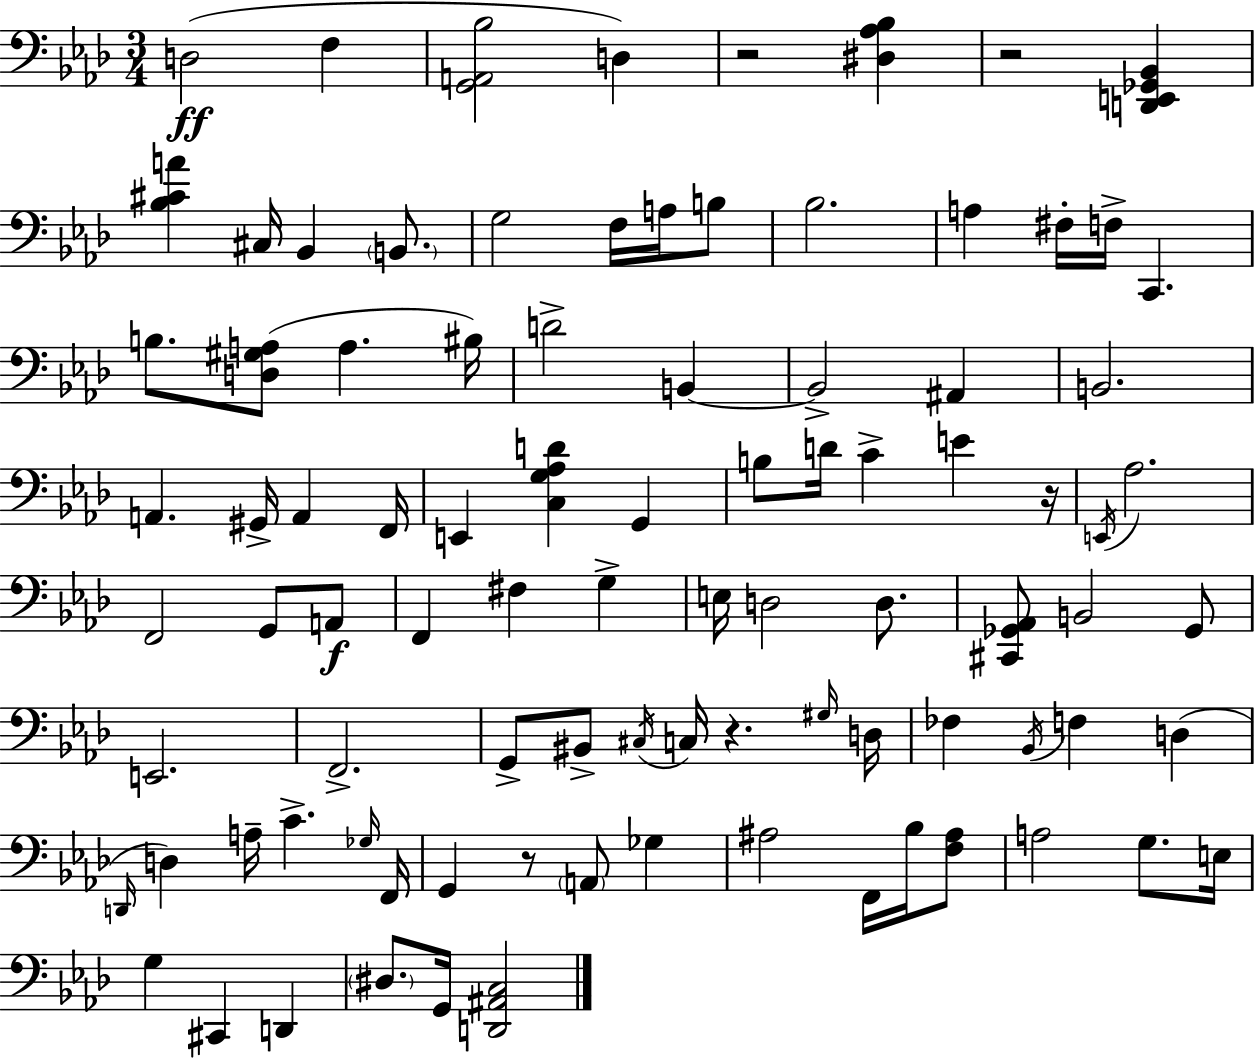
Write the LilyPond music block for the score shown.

{
  \clef bass
  \numericTimeSignature
  \time 3/4
  \key aes \major
  d2(\ff f4 | <g, a, bes>2 d4) | r2 <dis aes bes>4 | r2 <d, e, ges, bes,>4 | \break <bes cis' a'>4 cis16 bes,4 \parenthesize b,8. | g2 f16 a16 b8 | bes2. | a4 fis16-. f16-> c,4. | \break b8. <d gis a>8( a4. bis16) | d'2-> b,4~ | b,2-> ais,4 | b,2. | \break a,4. gis,16-> a,4 f,16 | e,4 <c g aes d'>4 g,4 | b8 d'16 c'4-> e'4 r16 | \acciaccatura { e,16 } aes2. | \break f,2 g,8 a,8\f | f,4 fis4 g4-> | e16 d2 d8. | <cis, ges, aes,>8 b,2 ges,8 | \break e,2. | f,2.-> | g,8-> bis,8-> \acciaccatura { cis16 } c16 r4. \grace { gis16 } d16 | fes4 \acciaccatura { bes,16 } f4 d4( | \break \grace { d,16 } d4) a16-- c'4.-> \grace { ges16 } f,16 | g,4 r8 \parenthesize a,8 ges4 | ais2 f,16 bes16 <f ais>8 | a2 g8. e16 | \break g4 cis,4 d,4 | \parenthesize dis8. g,16 <d, ais, c>2 | \bar "|."
}